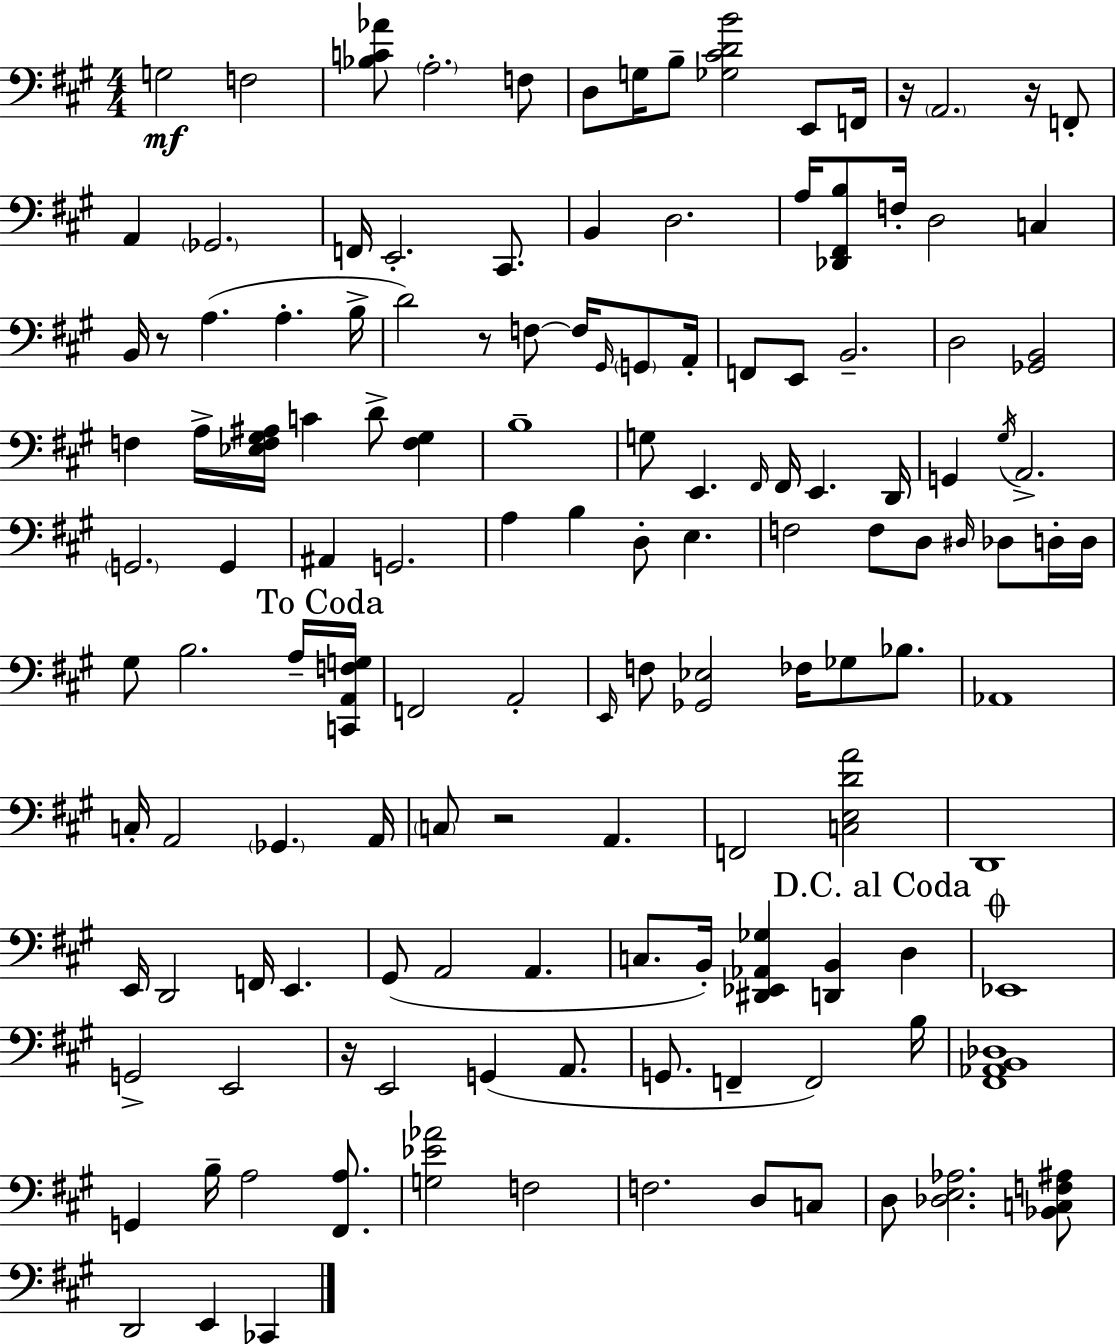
G3/h F3/h [Bb3,C4,Ab4]/e A3/h. F3/e D3/e G3/s B3/e [Gb3,C#4,D4,B4]/h E2/e F2/s R/s A2/h. R/s F2/e A2/q Gb2/h. F2/s E2/h. C#2/e. B2/q D3/h. A3/s [Db2,F#2,B3]/e F3/s D3/h C3/q B2/s R/e A3/q. A3/q. B3/s D4/h R/e F3/e F3/s {G#2/s} G2/e A2/s F2/e E2/e B2/h. D3/h [Gb2,B2]/h F3/q A3/s [Eb3,F3,G#3,A#3]/s C4/q D4/e [F3,G#3]/q B3/w G3/e E2/q. {F#2/s} F#2/s E2/q. D2/s G2/q {G#3/s} A2/h. G2/h. G2/q A#2/q G2/h. A3/q B3/q D3/e E3/q. F3/h F3/e D3/e {D#3/s} Db3/e D3/s D3/s G#3/e B3/h. A3/s [C2,A2,F3,G3]/s F2/h A2/h {E2/s} F3/e [Gb2,Eb3]/h Fb3/s Gb3/e Bb3/e. Ab2/w C3/s A2/h Gb2/q. A2/s C3/e R/h A2/q. F2/h [C3,E3,D4,A4]/h D2/w E2/s D2/h F2/s E2/q. G#2/e A2/h A2/q. C3/e. B2/s [D#2,Eb2,Ab2,Gb3]/q [D2,B2]/q D3/q Eb2/w G2/h E2/h R/s E2/h G2/q A2/e. G2/e. F2/q F2/h B3/s [F#2,Ab2,B2,Db3]/w G2/q B3/s A3/h [F#2,A3]/e. [G3,Eb4,Ab4]/h F3/h F3/h. D3/e C3/e D3/e [Db3,E3,Ab3]/h. [Bb2,C3,F3,A#3]/e D2/h E2/q Cb2/q